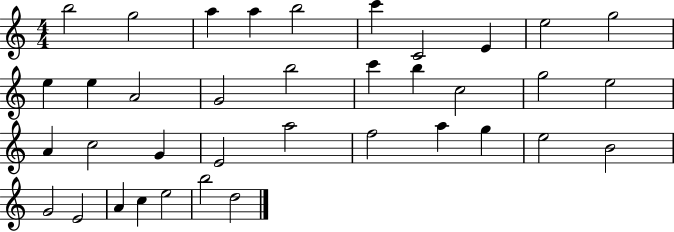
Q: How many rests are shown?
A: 0